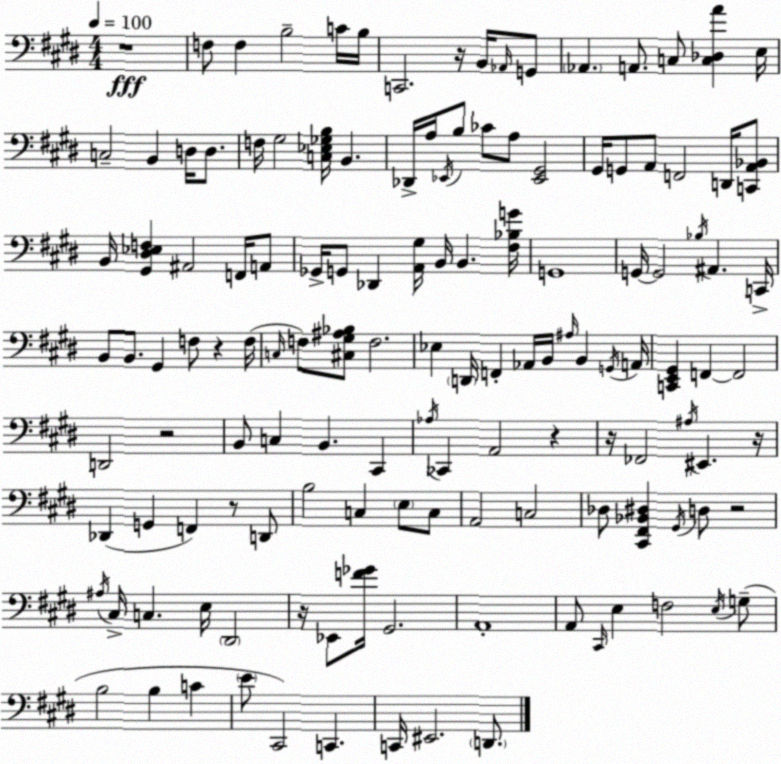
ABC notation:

X:1
T:
M:4/4
L:1/8
Q:1/4=100
K:E clef=bass
!fff!z8 | =F, =F,2 !tenuto!B,4 =C/2 B,/2 | =C,,6 z/2 B,,/2 {_A,,/2} =G,, | _A,,3 =A,,3/2 =C, [=C,_D,=A]2 E,/2 |
!tenuto!=C,4 B,,2 =D,/2 =D,3/2 | =F,/2 G,4 [=C,_E,_G,B,]/2 B,,3 | !accent!_D,,/2 A,/2 {/_E,,/2} B, _C A, [_E,,G,,]4 | G,,/2 =G,, A,, =F,,4 =D,,/2 [=C,,A,,_B,,] |
B,,/2 [G,,D,_E,=F,]2 ^A,,4 =F,,/2 =A,, | !accent!_G,,/2 =G,, _D,,2 [A,,^G,]/2 B,,/2 B,,3 [F,_B,=G]/2 | =G,,8 | =G,,/2- =G,,4 {/_B,/2} ^A,,3 !accent!=C,,/2 |
B,, B,,3/2 G,,2 =F, z2 (=F,/2 | {=C,/2} =F,) [^C,G,^A,_B,] =F,6 | _E,2 =D,,/2 .=F,,2 _A,,/2 B,,/2 {^A,/2} B,,2 {/=G,,/2} =A,,/2 | [=C,,E,,G,,]2 =F,,2- =F,,4 |
=D,,4 z4 | B,, =C,2 B,,3 ^C,,2 | {/_A,/2} _C,,2 =A,,4 z2 | z/2 _F,,4 {/^A,/2} ^E,,3 z/2 |
(_D,,2 =G,,2 =F,,2) z =D,, | B,4 =C,2 E, =C, | A,,4 =C,4 | _D, [C,,F,,_B,,^D,]2 {/G,,/2} =D, z4 |
{/^A,/2} !accent!C,/2 =C,3 E,/2 D,,4 | z/2 _E,, [=F_G]/2 ^G,,6 | .A,,8 | A,, {C,,/2} E,2 =F,4 {/E,/2} (!tenuto!=G, |
B,4 B,2 =C2 | E C,,4) =C,,3 | =C,,/2 ^E,,6 =D,,3/2 |]